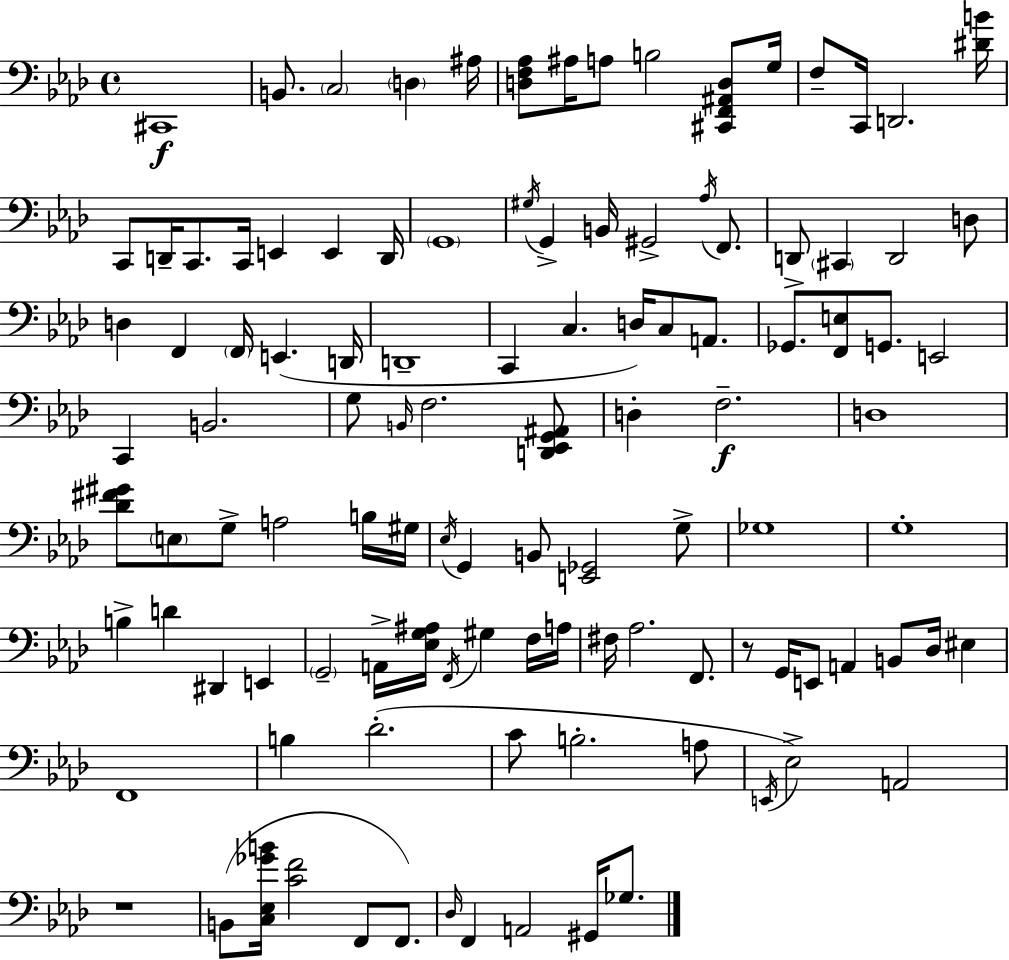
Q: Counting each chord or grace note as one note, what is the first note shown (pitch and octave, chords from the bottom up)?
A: C#2